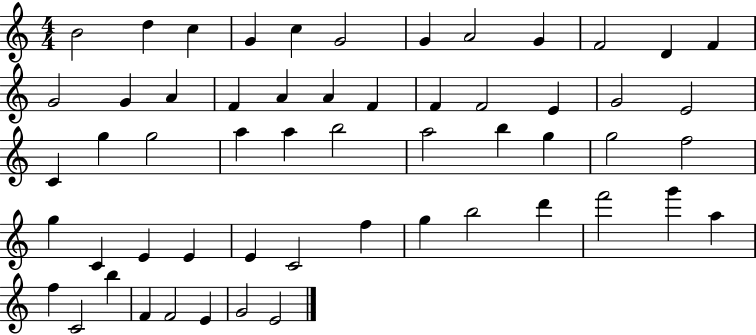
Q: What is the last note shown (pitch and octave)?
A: E4